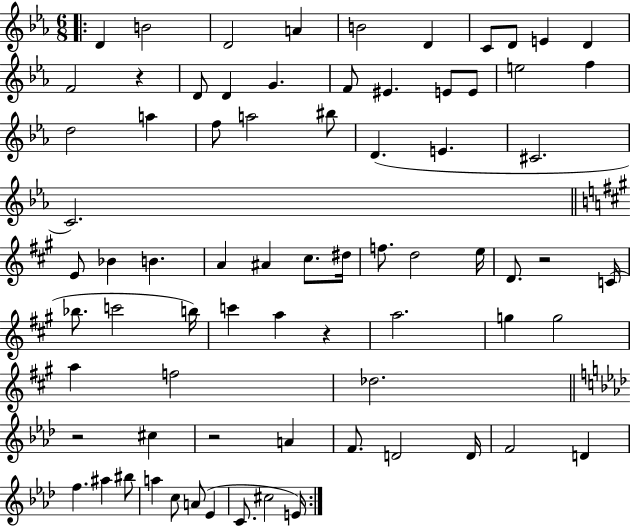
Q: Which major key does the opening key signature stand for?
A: Eb major